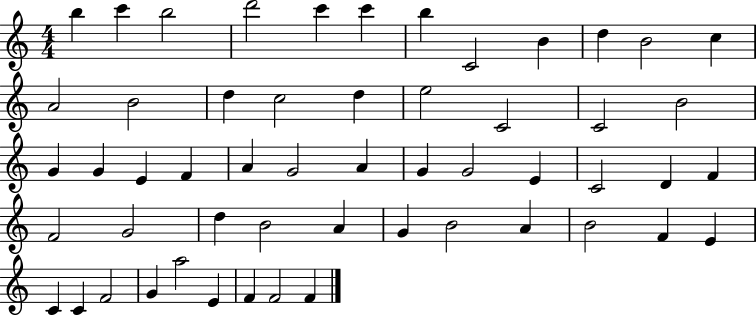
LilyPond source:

{
  \clef treble
  \numericTimeSignature
  \time 4/4
  \key c \major
  b''4 c'''4 b''2 | d'''2 c'''4 c'''4 | b''4 c'2 b'4 | d''4 b'2 c''4 | \break a'2 b'2 | d''4 c''2 d''4 | e''2 c'2 | c'2 b'2 | \break g'4 g'4 e'4 f'4 | a'4 g'2 a'4 | g'4 g'2 e'4 | c'2 d'4 f'4 | \break f'2 g'2 | d''4 b'2 a'4 | g'4 b'2 a'4 | b'2 f'4 e'4 | \break c'4 c'4 f'2 | g'4 a''2 e'4 | f'4 f'2 f'4 | \bar "|."
}